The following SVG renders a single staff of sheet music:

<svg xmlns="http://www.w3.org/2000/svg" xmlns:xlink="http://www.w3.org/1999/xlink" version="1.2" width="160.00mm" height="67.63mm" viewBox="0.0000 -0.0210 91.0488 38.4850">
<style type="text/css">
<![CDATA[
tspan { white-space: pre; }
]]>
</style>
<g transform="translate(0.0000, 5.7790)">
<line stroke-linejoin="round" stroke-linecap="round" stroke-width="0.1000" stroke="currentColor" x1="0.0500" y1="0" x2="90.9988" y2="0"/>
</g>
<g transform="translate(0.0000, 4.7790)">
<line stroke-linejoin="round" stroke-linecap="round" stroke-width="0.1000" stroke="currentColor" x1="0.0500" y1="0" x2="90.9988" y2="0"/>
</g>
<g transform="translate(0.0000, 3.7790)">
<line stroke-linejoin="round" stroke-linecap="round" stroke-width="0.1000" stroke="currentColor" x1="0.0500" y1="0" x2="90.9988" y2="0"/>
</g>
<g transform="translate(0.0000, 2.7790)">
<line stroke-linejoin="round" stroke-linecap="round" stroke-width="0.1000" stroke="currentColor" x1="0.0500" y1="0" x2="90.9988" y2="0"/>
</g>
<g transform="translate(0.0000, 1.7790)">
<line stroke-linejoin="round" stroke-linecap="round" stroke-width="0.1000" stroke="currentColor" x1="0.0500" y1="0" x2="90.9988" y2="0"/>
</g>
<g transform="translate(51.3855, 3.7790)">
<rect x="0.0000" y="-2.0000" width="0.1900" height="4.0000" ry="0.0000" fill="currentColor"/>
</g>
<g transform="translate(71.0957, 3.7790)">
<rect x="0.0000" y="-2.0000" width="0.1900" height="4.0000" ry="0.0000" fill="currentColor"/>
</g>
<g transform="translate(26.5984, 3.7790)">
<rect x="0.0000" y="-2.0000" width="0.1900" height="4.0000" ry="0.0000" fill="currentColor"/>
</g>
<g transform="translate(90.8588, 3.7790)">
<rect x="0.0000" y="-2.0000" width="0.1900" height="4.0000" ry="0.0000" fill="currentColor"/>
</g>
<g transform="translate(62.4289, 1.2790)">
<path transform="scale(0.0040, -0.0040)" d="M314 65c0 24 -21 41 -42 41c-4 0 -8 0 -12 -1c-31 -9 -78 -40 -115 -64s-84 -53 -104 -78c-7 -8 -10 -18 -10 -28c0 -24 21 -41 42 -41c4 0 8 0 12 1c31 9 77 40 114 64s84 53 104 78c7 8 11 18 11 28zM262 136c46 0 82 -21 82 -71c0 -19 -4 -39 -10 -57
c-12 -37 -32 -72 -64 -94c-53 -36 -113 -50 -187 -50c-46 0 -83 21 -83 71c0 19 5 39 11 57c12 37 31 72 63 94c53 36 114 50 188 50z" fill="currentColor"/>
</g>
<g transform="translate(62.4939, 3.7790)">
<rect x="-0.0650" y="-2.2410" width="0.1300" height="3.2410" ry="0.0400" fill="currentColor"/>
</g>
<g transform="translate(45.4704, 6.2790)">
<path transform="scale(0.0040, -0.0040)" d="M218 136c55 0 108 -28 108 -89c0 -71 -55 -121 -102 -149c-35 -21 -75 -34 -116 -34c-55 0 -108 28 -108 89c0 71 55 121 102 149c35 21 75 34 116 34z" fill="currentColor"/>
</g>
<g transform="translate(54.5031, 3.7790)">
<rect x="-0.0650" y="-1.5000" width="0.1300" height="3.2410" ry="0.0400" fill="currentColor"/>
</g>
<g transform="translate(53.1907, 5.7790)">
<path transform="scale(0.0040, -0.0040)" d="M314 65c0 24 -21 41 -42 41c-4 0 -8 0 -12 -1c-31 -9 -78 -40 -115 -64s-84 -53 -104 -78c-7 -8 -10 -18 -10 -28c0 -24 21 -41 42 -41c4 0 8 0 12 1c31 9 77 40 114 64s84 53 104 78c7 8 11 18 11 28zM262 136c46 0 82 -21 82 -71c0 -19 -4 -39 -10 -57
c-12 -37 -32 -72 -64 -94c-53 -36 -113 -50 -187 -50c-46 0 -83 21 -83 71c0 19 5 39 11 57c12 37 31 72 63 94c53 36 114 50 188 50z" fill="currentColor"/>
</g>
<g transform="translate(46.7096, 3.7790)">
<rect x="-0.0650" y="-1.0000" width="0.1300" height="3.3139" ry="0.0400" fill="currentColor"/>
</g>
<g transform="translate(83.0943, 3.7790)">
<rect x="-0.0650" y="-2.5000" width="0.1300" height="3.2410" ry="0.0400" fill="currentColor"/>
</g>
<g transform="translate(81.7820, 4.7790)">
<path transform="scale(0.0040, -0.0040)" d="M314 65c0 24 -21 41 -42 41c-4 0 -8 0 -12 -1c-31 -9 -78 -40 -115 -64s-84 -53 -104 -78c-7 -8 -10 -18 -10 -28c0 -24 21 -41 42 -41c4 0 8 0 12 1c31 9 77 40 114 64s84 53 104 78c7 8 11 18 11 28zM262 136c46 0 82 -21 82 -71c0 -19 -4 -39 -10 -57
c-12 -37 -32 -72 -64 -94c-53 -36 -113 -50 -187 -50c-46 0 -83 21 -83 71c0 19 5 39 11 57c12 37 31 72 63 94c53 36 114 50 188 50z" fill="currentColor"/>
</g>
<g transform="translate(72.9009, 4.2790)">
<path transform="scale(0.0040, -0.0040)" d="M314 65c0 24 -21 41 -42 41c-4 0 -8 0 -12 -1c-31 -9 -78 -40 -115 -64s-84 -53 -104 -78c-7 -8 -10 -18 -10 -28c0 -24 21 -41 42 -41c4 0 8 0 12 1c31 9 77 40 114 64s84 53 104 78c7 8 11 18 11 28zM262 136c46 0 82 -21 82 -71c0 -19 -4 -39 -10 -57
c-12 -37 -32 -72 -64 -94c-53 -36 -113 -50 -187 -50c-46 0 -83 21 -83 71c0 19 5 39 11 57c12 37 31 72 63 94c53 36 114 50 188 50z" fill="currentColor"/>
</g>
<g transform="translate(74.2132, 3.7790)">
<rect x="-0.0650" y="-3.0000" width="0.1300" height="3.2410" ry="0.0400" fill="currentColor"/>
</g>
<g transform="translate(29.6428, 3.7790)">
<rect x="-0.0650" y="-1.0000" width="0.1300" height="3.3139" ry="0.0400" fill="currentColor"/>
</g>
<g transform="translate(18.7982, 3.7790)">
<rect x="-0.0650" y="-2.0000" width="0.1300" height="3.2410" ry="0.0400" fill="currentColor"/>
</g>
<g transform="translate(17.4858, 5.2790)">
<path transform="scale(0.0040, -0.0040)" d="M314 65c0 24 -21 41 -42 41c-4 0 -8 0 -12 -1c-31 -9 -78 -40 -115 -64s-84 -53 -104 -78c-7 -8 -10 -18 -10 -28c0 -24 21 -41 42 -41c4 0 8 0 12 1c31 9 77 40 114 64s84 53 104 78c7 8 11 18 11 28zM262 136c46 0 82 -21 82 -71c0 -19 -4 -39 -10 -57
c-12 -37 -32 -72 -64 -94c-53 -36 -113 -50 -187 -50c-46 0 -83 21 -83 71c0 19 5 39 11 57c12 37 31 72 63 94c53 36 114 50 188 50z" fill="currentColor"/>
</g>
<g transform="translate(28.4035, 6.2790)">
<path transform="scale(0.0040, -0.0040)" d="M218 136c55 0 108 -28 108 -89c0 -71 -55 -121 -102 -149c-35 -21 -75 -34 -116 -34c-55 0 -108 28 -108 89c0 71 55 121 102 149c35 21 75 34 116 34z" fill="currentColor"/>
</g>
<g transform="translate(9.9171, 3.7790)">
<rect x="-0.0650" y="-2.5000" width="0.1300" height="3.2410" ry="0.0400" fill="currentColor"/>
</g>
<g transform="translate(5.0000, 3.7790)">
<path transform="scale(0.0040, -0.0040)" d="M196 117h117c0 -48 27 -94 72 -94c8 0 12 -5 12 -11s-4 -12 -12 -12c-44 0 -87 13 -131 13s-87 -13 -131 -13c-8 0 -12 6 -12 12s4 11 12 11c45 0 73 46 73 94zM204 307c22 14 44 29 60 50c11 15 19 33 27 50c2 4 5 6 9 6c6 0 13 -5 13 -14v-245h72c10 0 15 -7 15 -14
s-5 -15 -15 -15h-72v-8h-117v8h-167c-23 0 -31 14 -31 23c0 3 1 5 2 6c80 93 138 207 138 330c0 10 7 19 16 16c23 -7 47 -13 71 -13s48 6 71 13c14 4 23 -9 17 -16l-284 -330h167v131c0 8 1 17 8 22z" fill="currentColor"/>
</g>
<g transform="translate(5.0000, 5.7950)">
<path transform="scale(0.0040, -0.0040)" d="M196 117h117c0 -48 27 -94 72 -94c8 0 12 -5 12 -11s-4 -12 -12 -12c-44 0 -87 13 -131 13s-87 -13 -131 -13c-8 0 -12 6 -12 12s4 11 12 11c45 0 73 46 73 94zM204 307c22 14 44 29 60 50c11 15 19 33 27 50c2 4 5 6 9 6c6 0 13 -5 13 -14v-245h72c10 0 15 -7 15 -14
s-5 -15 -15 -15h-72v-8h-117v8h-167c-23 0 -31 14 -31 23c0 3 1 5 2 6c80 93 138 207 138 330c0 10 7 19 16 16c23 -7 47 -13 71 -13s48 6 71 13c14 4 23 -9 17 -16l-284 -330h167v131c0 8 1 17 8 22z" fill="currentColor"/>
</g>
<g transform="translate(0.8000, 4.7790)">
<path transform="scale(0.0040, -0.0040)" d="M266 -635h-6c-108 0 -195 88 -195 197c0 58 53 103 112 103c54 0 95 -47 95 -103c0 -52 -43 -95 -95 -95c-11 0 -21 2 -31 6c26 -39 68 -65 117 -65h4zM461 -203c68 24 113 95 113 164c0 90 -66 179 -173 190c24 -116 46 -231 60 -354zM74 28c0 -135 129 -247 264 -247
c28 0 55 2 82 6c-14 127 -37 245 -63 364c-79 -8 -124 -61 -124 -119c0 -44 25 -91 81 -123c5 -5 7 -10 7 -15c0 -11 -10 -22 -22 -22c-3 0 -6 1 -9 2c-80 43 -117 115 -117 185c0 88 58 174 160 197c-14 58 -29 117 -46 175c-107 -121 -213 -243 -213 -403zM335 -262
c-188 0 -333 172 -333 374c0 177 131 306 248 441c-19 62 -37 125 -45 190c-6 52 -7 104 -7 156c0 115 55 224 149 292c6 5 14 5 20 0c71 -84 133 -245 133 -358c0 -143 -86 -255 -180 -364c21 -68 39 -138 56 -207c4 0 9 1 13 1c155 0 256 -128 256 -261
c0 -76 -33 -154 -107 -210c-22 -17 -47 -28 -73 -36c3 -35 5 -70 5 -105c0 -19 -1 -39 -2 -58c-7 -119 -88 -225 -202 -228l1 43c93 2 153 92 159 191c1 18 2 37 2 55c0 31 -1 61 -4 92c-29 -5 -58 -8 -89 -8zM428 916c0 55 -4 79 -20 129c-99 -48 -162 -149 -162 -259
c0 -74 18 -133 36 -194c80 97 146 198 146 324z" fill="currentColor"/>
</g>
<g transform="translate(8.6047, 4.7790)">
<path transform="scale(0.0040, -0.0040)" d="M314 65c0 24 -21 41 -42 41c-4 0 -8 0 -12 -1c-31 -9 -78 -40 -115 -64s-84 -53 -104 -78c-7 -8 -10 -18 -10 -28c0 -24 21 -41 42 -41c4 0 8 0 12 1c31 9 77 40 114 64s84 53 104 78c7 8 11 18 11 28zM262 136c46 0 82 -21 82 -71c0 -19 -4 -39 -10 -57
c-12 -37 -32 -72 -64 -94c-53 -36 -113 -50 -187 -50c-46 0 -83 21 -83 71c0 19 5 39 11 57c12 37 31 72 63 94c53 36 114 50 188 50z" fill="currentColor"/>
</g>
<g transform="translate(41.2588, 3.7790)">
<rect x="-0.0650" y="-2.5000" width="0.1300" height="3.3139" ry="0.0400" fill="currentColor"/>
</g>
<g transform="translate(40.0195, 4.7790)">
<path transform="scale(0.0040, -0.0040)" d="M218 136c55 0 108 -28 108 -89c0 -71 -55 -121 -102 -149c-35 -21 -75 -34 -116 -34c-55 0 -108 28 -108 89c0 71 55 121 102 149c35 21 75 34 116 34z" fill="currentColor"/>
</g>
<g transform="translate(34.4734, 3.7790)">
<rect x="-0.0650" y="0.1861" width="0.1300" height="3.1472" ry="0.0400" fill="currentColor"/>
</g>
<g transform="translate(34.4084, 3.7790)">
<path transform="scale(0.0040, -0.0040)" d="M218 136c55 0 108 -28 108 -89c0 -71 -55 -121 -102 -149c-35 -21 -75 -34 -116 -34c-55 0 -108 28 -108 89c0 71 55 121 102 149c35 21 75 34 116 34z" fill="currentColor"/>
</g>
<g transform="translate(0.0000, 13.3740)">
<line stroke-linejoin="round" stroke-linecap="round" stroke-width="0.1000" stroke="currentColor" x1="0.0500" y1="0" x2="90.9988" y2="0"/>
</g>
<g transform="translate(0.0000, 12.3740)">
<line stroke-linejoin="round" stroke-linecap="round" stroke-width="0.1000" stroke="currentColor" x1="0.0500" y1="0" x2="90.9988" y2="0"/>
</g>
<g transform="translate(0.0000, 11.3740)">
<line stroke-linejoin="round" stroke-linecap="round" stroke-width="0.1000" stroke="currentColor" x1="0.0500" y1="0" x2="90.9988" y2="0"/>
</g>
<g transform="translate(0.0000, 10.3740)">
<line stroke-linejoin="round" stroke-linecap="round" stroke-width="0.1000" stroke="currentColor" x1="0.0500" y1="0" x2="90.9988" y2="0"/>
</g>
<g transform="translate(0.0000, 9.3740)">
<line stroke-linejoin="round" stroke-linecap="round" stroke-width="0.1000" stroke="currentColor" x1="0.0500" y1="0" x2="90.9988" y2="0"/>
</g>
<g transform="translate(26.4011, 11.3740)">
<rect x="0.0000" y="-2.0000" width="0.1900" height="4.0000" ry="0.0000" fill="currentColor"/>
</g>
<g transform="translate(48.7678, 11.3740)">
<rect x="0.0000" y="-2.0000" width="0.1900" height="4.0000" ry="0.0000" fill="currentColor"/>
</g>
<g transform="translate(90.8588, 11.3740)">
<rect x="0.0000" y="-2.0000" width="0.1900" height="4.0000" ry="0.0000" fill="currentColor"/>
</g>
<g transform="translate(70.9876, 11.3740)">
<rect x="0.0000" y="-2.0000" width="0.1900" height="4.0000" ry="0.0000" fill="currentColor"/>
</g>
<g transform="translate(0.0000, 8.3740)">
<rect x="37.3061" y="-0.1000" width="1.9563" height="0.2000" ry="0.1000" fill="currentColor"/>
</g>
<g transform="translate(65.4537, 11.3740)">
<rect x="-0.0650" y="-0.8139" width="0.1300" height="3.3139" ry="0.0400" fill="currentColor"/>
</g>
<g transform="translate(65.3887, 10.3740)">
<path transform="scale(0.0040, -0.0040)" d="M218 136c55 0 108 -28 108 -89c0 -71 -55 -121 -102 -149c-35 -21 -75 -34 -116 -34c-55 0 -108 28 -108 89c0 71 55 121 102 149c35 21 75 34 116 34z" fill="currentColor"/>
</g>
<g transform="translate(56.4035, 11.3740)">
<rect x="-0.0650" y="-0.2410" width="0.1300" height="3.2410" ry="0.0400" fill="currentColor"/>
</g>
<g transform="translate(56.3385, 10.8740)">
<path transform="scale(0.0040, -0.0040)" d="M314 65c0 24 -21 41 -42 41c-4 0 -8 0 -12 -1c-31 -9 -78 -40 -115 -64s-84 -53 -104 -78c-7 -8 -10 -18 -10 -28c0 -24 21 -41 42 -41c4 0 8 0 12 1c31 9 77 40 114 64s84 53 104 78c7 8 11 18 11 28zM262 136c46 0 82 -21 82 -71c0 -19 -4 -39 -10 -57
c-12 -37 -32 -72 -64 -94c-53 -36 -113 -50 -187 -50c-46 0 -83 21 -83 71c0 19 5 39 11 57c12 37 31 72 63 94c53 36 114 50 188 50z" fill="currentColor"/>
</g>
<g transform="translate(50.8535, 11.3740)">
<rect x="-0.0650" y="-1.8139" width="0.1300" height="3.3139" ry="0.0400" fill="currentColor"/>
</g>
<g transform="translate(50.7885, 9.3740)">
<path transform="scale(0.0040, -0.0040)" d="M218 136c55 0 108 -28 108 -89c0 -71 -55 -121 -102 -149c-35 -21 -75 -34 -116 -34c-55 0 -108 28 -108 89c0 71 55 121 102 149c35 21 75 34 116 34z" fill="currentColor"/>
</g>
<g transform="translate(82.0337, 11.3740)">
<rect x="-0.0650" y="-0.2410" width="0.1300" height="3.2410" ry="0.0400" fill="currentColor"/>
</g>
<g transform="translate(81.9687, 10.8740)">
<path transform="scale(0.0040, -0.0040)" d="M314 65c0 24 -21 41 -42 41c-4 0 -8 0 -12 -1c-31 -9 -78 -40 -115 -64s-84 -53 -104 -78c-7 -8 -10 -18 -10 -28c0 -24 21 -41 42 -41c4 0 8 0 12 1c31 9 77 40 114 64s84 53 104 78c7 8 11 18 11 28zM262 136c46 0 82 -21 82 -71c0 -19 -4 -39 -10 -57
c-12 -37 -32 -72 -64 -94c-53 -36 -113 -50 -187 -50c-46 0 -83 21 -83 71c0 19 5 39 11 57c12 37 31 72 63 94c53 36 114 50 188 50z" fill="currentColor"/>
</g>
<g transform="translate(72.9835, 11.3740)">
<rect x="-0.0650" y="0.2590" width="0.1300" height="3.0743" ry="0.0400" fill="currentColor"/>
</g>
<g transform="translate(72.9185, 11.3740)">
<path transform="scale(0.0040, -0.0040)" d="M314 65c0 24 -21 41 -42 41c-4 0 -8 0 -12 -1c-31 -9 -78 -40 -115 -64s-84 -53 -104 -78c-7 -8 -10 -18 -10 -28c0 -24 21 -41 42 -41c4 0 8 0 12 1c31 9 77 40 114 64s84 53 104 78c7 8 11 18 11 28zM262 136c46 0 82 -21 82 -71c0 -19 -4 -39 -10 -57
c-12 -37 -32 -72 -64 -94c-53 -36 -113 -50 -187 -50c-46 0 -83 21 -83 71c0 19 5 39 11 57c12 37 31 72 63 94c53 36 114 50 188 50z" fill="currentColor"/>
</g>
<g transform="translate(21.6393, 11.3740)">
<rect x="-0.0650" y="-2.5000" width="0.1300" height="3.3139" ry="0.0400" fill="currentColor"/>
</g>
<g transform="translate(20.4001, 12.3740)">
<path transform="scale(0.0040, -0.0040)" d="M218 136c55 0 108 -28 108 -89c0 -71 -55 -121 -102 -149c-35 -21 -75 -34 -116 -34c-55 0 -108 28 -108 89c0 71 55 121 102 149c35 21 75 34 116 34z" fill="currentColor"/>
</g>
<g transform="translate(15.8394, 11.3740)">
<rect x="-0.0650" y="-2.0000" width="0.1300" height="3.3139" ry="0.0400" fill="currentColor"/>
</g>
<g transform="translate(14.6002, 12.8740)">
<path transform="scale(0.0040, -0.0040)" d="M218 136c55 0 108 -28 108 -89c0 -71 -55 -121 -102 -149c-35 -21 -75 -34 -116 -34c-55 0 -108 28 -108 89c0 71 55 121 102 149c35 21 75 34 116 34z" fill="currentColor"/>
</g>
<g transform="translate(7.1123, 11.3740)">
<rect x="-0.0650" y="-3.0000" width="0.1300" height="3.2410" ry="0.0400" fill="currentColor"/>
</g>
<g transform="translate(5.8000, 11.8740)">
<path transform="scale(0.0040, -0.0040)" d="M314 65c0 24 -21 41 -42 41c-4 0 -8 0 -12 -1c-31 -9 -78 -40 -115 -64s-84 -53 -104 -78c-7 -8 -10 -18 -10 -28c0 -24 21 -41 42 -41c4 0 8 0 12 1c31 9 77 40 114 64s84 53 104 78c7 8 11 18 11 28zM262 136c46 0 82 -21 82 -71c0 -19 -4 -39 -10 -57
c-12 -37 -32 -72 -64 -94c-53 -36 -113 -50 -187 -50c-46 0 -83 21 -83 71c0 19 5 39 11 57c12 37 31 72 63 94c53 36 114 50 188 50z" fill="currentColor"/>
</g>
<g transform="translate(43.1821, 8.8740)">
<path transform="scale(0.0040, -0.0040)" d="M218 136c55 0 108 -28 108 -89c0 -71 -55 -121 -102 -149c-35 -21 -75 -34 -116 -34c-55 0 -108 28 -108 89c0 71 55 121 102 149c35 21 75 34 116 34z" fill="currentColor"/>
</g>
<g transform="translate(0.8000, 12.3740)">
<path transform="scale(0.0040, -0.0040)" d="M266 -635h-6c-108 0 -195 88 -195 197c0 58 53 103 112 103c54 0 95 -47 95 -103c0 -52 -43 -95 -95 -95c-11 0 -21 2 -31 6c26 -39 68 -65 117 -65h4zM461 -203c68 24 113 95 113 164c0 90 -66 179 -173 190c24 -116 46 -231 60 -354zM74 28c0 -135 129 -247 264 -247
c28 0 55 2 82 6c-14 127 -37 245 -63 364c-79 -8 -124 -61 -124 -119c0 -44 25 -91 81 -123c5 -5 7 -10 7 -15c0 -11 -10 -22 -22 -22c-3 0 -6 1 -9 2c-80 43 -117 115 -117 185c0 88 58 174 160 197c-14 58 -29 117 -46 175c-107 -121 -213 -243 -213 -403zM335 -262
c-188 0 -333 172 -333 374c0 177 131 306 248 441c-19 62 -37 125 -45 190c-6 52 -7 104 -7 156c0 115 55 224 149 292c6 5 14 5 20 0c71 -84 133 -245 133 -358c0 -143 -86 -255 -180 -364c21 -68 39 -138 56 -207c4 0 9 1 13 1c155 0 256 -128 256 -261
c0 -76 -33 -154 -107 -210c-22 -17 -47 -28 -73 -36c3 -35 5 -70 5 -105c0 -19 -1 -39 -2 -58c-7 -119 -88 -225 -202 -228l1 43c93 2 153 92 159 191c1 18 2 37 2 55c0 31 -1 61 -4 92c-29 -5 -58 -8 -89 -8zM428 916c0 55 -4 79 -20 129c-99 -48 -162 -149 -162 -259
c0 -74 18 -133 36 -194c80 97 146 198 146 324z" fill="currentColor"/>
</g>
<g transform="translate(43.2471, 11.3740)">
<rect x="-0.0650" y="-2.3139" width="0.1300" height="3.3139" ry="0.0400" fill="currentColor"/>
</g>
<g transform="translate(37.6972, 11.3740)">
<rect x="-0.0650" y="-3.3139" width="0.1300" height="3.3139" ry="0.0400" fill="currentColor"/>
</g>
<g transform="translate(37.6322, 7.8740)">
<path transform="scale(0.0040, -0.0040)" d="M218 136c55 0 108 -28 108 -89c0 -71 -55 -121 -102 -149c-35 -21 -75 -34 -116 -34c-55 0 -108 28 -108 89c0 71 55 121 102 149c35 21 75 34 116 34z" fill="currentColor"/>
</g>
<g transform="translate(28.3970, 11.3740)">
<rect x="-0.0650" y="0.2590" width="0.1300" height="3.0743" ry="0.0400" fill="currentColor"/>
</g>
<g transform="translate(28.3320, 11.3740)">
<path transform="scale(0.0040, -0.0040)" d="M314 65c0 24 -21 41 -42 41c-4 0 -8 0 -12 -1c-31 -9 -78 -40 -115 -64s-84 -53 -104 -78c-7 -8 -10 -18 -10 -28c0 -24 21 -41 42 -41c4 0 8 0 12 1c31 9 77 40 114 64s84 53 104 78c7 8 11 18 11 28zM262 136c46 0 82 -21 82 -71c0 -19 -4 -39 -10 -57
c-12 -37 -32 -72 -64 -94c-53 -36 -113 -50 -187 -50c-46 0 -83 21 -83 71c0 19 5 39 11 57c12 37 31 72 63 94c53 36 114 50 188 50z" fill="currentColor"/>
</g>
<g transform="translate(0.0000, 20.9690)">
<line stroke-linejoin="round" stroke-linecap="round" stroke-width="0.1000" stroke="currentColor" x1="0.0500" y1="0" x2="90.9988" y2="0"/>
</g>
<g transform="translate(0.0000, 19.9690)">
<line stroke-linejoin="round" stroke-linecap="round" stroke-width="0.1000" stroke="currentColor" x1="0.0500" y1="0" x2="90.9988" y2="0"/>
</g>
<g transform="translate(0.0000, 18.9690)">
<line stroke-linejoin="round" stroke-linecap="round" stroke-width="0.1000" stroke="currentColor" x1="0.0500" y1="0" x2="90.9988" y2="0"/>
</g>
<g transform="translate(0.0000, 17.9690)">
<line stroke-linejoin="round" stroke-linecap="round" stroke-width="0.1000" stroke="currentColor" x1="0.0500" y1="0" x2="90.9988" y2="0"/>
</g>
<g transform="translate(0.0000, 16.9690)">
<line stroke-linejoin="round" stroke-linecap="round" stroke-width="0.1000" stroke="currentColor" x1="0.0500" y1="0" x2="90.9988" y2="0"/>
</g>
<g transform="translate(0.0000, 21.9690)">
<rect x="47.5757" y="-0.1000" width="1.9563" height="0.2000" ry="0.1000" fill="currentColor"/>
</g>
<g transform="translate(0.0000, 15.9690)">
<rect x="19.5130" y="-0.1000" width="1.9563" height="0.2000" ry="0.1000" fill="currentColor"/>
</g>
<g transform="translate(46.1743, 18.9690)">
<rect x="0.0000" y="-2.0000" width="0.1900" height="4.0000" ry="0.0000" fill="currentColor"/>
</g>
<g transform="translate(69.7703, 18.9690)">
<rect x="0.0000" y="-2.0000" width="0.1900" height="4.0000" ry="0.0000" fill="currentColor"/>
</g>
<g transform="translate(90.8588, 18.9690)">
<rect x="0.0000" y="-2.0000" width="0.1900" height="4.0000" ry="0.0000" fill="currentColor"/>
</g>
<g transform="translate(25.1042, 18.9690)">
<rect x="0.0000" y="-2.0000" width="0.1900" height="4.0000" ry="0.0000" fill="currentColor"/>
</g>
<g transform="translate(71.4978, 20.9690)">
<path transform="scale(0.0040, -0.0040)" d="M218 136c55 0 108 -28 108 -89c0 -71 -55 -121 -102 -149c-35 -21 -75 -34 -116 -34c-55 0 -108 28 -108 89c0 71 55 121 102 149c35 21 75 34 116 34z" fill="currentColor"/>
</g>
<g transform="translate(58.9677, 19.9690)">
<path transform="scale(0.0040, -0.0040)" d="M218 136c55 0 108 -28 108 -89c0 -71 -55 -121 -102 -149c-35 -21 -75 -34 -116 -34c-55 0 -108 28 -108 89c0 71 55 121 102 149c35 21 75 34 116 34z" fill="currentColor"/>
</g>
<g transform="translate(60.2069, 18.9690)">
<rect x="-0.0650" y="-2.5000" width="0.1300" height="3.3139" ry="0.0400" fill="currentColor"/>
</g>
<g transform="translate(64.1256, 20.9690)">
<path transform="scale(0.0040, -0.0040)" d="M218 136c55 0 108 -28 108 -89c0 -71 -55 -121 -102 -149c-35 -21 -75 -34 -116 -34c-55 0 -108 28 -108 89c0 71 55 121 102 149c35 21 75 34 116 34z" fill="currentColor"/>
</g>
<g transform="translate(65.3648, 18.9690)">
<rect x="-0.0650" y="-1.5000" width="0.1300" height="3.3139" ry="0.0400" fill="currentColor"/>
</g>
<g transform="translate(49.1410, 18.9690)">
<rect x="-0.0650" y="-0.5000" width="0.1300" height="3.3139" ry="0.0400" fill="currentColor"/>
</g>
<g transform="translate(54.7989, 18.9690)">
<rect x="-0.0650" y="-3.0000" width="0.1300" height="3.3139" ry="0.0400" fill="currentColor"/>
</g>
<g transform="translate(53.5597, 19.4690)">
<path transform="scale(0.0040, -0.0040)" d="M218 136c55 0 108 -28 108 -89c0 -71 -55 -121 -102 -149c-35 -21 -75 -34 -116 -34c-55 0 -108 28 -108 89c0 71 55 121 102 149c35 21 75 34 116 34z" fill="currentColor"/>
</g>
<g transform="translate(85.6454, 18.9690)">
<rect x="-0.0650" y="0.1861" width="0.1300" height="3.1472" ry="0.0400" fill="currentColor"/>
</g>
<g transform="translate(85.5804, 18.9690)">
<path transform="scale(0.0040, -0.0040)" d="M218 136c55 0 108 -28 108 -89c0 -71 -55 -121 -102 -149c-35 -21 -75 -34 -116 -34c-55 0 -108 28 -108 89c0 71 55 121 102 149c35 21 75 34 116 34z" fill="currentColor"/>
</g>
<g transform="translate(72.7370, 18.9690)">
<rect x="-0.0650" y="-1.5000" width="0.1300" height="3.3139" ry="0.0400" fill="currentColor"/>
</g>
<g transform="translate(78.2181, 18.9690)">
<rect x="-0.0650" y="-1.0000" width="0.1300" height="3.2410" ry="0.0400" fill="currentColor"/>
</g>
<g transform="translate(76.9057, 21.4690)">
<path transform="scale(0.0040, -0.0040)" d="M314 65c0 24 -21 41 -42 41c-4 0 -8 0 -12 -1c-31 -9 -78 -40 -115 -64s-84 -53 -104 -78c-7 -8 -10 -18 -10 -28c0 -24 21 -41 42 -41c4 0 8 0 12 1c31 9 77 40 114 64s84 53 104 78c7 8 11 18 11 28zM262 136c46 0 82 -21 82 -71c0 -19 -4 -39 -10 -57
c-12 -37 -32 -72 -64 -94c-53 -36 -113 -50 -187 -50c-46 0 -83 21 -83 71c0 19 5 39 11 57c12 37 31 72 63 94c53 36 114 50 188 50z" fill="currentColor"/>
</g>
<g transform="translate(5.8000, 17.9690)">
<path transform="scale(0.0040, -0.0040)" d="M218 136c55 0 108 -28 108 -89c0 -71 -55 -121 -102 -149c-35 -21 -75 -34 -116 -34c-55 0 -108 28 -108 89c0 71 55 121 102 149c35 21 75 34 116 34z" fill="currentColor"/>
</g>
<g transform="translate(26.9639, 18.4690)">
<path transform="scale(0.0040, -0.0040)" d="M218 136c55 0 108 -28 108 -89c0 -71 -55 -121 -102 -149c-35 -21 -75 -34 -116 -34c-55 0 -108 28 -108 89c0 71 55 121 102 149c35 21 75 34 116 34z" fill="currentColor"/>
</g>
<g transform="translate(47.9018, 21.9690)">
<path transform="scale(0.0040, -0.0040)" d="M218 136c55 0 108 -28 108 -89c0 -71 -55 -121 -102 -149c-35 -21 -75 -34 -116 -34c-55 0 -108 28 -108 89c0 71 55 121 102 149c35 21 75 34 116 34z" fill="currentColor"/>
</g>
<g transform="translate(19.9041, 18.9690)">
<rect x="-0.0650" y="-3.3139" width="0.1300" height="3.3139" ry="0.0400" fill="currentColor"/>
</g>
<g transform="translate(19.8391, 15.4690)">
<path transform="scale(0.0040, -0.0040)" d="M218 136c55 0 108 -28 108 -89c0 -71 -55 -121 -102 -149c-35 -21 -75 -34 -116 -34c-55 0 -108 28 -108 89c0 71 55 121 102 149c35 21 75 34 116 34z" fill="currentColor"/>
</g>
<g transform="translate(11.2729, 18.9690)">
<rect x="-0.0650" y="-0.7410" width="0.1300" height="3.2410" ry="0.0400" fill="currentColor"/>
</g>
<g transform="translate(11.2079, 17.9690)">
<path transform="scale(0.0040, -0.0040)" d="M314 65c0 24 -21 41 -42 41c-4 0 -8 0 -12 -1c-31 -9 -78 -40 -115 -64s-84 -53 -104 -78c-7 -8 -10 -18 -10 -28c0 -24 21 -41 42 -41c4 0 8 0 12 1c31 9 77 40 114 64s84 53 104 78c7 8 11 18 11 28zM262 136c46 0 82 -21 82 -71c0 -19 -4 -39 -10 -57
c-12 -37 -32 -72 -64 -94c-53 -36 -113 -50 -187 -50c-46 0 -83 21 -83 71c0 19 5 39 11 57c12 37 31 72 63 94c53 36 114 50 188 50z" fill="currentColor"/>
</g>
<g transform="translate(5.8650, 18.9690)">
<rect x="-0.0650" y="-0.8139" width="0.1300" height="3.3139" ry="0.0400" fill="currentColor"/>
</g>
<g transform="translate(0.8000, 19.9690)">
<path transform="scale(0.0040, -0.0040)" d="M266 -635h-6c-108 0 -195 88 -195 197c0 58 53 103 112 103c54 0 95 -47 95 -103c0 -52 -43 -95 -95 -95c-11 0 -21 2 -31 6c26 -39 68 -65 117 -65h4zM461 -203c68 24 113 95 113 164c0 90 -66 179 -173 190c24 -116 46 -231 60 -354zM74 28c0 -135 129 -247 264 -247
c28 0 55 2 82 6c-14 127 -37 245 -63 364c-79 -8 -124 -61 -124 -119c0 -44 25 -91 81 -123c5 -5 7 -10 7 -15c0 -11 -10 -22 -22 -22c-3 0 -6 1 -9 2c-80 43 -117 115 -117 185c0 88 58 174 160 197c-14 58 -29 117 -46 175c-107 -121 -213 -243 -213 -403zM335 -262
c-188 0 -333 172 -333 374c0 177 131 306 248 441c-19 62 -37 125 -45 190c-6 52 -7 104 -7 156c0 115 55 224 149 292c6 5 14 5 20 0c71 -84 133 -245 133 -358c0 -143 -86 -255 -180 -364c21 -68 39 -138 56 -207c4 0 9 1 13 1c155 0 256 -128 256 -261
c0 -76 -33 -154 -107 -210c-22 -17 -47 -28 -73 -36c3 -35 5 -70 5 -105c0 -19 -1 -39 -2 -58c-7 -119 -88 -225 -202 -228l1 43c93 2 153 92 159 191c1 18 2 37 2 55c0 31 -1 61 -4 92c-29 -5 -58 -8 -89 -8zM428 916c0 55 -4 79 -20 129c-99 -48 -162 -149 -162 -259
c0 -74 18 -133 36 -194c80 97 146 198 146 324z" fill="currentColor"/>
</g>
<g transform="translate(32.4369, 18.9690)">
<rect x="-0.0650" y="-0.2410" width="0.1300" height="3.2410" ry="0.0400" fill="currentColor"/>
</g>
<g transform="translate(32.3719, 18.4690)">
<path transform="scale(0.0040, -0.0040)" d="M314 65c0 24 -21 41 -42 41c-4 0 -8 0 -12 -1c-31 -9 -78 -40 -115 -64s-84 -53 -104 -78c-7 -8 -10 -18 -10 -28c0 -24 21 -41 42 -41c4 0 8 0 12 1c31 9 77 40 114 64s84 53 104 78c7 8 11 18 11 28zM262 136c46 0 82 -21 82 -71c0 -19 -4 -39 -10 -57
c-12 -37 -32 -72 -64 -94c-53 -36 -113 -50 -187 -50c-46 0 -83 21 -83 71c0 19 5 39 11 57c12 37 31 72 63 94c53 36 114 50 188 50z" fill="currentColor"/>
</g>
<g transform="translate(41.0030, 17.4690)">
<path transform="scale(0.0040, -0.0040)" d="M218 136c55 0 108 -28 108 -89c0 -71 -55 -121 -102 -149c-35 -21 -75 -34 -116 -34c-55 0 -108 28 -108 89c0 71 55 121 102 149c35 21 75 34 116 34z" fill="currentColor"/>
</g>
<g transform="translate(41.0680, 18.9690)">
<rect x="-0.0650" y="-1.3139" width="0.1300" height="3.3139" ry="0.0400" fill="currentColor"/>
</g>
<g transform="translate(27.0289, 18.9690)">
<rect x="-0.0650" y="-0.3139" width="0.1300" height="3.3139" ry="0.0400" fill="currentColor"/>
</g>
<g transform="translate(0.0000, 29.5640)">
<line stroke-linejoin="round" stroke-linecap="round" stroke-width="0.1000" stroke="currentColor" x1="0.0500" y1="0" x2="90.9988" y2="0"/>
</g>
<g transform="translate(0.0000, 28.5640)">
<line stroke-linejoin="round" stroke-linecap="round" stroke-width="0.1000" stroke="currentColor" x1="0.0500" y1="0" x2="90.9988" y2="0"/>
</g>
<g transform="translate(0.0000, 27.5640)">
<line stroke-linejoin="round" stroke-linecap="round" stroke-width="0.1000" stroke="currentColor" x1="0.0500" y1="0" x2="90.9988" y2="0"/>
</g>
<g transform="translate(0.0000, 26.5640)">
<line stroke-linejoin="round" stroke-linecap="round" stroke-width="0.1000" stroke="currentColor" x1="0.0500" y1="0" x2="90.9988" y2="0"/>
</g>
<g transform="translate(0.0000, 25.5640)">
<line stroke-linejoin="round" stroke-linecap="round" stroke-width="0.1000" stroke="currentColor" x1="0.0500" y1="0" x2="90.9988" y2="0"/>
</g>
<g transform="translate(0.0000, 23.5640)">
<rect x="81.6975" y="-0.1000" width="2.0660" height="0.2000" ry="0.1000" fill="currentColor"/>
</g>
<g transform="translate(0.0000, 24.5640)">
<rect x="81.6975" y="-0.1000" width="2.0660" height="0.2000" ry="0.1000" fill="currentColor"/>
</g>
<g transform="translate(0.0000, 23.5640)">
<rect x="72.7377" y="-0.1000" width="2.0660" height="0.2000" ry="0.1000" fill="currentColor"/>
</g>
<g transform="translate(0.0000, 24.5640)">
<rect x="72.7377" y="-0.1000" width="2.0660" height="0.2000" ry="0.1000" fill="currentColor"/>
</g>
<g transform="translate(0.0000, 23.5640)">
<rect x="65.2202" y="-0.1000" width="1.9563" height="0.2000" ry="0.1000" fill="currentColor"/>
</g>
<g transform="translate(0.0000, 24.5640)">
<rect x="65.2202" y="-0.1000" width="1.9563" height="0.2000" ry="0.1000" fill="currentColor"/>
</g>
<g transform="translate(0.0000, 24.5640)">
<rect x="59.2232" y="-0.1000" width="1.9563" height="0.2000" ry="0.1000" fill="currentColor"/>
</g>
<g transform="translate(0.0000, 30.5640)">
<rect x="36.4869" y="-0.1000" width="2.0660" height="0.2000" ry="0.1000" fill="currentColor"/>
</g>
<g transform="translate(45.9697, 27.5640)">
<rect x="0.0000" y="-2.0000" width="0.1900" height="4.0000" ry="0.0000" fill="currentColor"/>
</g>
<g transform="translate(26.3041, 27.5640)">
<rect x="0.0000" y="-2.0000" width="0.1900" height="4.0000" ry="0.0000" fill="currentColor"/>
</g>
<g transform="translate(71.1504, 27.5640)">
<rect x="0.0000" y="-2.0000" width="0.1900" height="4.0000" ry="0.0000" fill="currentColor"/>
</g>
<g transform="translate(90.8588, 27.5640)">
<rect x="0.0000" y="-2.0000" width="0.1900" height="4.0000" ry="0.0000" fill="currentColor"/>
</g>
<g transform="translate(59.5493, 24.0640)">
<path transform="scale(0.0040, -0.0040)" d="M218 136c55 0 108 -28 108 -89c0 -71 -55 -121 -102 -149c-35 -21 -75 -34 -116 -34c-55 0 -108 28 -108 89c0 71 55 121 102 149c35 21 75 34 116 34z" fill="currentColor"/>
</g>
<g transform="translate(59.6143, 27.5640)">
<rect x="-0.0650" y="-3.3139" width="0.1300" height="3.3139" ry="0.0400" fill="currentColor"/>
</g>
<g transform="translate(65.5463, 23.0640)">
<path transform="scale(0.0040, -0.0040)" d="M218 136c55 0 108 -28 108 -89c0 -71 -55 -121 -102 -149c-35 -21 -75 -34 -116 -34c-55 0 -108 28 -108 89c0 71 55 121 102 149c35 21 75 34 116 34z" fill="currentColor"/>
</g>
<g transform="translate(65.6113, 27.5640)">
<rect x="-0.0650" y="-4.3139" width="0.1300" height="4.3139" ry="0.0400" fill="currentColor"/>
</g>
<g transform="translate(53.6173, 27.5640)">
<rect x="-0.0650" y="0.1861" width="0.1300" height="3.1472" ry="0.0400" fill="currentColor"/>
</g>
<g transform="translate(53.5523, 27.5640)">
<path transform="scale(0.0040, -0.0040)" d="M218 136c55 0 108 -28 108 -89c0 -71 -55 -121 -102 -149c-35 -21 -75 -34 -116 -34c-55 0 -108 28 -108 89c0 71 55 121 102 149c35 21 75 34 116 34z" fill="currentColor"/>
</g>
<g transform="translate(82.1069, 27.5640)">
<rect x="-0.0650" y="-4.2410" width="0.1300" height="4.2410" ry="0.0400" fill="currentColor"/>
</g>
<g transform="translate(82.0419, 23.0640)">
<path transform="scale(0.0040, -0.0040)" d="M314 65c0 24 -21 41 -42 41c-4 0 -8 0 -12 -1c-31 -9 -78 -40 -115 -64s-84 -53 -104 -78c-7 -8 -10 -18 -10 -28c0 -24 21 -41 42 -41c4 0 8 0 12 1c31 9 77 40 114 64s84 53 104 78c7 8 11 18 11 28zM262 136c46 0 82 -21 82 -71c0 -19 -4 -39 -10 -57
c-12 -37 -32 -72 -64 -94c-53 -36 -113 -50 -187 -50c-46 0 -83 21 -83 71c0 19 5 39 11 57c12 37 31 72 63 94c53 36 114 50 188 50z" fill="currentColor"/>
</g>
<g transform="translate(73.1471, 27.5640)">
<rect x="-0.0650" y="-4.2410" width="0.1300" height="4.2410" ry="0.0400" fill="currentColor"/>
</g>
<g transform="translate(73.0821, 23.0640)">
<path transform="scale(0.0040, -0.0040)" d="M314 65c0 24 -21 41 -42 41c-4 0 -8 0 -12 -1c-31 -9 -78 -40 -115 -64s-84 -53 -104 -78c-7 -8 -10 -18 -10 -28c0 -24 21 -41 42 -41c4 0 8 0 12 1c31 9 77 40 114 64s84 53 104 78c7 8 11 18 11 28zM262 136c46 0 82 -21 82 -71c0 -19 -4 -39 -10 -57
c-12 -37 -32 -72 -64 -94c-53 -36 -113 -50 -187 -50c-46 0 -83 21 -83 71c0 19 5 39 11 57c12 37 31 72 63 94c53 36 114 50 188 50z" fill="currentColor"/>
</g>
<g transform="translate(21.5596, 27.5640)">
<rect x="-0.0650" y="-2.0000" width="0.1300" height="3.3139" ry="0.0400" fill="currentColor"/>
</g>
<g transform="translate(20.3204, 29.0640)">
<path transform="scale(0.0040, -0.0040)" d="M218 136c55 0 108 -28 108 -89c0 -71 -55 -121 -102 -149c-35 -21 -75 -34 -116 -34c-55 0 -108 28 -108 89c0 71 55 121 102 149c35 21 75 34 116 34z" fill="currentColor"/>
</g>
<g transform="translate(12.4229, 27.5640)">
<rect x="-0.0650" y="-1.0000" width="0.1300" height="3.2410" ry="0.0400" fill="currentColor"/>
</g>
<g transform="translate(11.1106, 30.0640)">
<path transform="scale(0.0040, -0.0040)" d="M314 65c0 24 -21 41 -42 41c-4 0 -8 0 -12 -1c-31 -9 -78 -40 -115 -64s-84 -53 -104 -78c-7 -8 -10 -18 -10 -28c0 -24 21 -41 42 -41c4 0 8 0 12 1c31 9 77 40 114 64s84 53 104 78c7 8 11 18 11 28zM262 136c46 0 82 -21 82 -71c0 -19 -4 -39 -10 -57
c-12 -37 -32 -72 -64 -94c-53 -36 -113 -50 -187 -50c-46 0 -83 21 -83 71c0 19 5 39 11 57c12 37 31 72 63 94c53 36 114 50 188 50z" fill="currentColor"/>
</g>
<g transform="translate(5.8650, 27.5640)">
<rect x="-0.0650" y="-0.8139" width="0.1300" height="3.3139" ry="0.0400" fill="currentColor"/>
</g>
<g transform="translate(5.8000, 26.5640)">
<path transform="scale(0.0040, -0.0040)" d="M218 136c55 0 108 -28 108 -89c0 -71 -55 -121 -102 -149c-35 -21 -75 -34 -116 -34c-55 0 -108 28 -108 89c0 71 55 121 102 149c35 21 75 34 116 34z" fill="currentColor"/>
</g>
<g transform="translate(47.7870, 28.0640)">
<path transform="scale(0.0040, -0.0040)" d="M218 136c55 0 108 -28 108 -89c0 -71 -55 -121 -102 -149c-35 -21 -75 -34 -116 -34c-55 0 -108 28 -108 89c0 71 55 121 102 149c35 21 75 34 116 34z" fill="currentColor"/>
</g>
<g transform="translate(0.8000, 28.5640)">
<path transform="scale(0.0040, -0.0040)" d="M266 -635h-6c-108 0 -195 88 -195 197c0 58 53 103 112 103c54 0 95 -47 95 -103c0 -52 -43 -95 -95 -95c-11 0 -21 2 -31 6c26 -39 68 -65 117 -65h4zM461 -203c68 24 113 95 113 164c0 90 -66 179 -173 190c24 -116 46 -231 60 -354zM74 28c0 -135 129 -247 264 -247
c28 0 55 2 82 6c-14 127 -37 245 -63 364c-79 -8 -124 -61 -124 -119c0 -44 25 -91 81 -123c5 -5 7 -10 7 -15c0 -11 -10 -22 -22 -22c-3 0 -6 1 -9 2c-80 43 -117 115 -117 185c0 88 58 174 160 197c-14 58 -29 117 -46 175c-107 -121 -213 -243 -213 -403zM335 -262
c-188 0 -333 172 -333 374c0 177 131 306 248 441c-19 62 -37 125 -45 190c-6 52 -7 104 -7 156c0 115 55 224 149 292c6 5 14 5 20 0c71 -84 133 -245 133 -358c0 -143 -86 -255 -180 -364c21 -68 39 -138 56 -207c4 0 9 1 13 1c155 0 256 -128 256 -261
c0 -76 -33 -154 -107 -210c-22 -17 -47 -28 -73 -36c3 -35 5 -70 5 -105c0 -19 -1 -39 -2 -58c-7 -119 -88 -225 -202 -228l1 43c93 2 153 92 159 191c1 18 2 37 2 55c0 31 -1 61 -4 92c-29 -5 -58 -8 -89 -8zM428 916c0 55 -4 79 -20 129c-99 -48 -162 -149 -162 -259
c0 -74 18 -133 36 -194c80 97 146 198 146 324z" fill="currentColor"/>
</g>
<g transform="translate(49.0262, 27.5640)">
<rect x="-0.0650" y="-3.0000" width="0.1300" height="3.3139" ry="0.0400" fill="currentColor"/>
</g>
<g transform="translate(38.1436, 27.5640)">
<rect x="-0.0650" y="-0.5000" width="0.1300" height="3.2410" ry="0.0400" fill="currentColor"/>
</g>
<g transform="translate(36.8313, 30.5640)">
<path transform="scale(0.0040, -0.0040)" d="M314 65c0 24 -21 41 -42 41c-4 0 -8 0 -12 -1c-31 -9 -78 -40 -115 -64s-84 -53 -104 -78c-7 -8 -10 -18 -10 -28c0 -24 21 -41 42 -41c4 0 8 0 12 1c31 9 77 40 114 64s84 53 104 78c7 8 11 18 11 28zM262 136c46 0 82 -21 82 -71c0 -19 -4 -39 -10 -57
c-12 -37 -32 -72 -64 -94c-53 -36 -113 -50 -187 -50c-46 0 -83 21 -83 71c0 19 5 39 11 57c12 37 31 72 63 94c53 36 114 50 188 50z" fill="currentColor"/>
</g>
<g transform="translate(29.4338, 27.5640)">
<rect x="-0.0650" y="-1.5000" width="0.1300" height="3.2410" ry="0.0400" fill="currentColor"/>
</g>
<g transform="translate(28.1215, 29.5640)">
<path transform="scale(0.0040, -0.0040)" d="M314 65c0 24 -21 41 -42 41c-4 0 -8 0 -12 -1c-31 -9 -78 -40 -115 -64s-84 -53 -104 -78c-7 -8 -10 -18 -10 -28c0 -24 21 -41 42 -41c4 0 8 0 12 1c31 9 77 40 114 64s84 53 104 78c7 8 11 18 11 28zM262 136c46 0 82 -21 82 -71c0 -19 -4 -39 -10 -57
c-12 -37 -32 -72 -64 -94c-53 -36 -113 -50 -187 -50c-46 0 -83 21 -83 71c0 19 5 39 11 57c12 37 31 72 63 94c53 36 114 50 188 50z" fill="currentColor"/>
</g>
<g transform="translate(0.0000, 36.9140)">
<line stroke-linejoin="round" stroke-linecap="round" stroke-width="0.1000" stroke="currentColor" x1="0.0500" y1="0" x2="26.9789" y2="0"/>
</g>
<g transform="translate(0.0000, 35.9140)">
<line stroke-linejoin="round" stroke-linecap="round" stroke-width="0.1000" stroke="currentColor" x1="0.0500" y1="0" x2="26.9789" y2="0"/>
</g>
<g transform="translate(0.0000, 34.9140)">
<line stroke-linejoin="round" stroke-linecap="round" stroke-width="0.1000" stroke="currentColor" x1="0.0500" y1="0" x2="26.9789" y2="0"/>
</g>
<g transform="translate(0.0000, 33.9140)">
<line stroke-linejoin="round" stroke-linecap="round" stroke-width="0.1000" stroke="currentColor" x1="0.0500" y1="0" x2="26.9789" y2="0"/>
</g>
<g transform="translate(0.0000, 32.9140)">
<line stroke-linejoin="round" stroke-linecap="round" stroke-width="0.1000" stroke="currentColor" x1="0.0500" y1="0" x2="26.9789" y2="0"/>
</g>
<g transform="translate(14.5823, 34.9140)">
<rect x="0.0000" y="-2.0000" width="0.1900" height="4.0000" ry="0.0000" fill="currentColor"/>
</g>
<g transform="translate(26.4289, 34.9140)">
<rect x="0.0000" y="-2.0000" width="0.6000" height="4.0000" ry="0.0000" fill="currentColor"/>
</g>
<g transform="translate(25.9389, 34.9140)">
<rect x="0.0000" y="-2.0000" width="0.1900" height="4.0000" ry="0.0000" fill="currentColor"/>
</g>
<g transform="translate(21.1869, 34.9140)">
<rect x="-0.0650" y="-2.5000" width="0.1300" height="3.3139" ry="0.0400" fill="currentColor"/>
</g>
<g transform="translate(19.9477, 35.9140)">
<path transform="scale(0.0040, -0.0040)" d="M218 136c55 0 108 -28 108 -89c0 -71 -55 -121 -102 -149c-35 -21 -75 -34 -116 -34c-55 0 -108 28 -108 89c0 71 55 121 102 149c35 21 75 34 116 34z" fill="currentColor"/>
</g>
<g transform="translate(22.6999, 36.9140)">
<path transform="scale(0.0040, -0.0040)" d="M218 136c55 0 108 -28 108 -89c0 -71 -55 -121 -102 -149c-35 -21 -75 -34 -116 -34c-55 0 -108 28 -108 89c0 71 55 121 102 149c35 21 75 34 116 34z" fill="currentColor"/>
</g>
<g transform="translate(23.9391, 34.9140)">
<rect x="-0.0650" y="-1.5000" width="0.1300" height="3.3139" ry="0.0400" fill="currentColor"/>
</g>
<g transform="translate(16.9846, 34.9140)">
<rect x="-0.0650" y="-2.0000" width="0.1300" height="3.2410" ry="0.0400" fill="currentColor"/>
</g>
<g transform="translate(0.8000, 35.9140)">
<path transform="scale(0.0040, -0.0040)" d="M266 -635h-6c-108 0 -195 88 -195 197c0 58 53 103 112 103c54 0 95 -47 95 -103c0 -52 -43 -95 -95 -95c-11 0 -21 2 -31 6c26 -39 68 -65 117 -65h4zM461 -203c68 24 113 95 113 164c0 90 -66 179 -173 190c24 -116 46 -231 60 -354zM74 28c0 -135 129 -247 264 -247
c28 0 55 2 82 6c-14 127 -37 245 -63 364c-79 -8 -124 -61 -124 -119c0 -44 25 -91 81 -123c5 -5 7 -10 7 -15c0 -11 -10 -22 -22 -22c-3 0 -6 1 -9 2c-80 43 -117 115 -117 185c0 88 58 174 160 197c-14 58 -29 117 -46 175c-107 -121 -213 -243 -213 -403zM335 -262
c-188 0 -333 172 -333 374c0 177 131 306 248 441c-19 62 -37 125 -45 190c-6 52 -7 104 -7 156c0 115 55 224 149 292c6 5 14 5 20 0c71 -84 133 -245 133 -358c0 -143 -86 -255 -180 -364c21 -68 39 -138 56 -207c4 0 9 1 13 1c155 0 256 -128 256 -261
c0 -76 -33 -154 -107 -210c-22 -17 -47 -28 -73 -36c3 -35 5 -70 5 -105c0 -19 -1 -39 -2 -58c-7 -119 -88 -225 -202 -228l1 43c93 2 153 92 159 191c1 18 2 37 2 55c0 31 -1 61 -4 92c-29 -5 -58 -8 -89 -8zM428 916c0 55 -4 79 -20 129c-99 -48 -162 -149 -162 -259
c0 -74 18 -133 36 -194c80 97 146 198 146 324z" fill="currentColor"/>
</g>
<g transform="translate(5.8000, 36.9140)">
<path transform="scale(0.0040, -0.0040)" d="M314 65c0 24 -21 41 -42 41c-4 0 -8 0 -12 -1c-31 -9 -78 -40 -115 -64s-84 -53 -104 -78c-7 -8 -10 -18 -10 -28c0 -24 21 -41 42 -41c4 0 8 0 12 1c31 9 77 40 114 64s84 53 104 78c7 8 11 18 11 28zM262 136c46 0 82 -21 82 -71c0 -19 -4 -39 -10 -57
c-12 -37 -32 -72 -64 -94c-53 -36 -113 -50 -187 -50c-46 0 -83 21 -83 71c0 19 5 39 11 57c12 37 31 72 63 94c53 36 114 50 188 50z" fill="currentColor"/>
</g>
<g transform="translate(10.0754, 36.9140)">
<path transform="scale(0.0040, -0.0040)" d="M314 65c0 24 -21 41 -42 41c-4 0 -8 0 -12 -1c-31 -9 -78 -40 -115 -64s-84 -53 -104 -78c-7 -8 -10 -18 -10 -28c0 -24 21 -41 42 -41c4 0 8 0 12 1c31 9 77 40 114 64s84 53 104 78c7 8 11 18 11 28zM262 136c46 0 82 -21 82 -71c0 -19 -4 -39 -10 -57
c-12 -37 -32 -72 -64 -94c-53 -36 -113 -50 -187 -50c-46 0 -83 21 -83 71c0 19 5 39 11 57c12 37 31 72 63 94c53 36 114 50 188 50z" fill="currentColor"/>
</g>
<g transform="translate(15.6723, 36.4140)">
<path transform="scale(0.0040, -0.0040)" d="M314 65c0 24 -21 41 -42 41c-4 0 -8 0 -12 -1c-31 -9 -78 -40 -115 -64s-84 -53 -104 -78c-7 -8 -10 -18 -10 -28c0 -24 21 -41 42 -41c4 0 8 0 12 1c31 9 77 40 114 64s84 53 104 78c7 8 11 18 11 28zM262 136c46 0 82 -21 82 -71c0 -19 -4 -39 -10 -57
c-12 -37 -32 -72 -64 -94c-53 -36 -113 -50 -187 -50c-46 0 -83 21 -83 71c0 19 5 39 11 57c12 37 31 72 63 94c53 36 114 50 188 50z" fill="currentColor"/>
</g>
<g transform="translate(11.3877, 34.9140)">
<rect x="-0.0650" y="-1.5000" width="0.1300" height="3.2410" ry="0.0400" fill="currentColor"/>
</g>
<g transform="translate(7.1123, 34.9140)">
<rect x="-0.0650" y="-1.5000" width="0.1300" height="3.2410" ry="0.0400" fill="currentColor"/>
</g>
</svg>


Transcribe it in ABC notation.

X:1
T:
M:4/4
L:1/8
K:C
G4 F4 | D2 B2 G2 D2 | E4 g4 | A4 G4 |
A4 F2 G2 | B4 b2 g2 | f2 c4 d2 | B4 c4 |
d2 d4 b2 | c2 c4 e2 | C2 A2 G2 E2 | E2 D4 B2 |
d2 D4 F2 | E4 C4 | A2 B2 b2 d'2 | d'4 d'4 |
E4 E4 | F4 G2 E2 |]